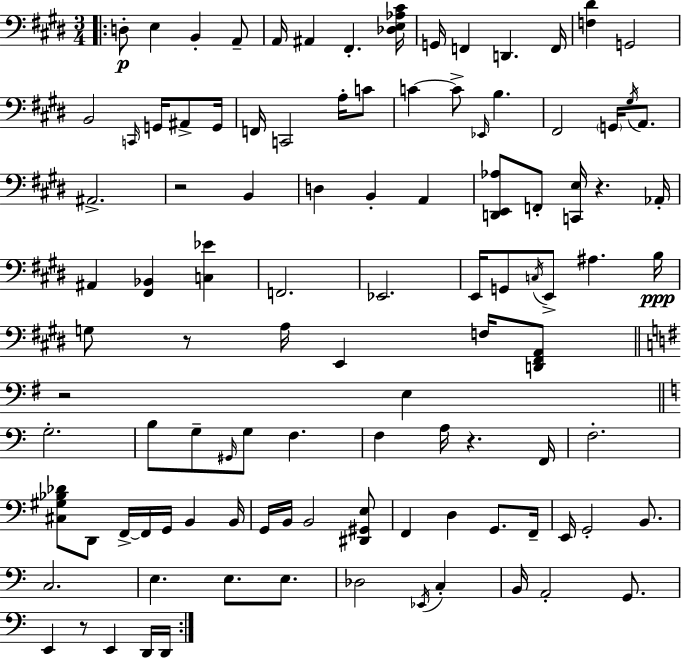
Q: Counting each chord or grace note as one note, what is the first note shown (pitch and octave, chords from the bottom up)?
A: D3